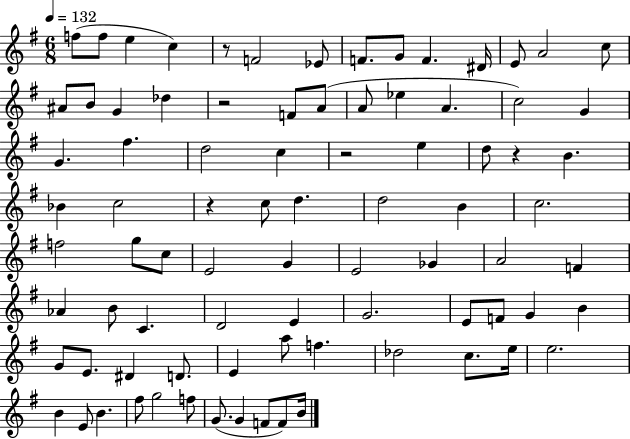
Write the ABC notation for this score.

X:1
T:
M:6/8
L:1/8
Q:1/4=132
K:G
(=f =f e2 c2) | z =F4 _E | =F3/2 G =F3 ^D/2 | E A4 c |
^A B G2 _d2 | z4 =F (A | A _e2 A3 | c4) G2 |
G3 f3 | d4 c2 | z4 e2 | d z2 B3 |
_B2 c4 | z2 c d3 | d4 B2 | c6 |
=f4 g c | E4 G2 | E4 _G2 | A4 =F2 |
_A2 B C3 | D4 E2 | G6 | E =F G2 B2 |
G E3/2 ^D2 =D3/2 | E2 a =f3 | _d4 c3/2 e/2 | e6 |
B2 E B3 | f g4 =f | (G3/2 G2 =F =F) B/2 |]